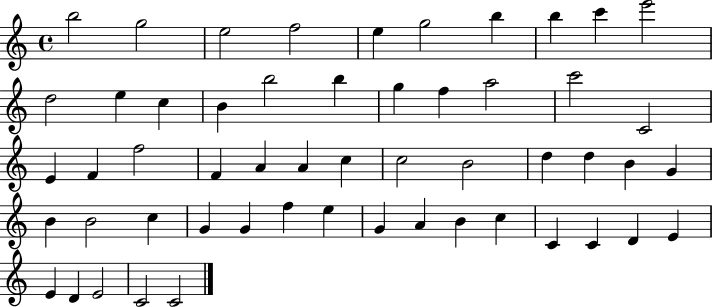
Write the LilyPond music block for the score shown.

{
  \clef treble
  \time 4/4
  \defaultTimeSignature
  \key c \major
  b''2 g''2 | e''2 f''2 | e''4 g''2 b''4 | b''4 c'''4 e'''2 | \break d''2 e''4 c''4 | b'4 b''2 b''4 | g''4 f''4 a''2 | c'''2 c'2 | \break e'4 f'4 f''2 | f'4 a'4 a'4 c''4 | c''2 b'2 | d''4 d''4 b'4 g'4 | \break b'4 b'2 c''4 | g'4 g'4 f''4 e''4 | g'4 a'4 b'4 c''4 | c'4 c'4 d'4 e'4 | \break e'4 d'4 e'2 | c'2 c'2 | \bar "|."
}